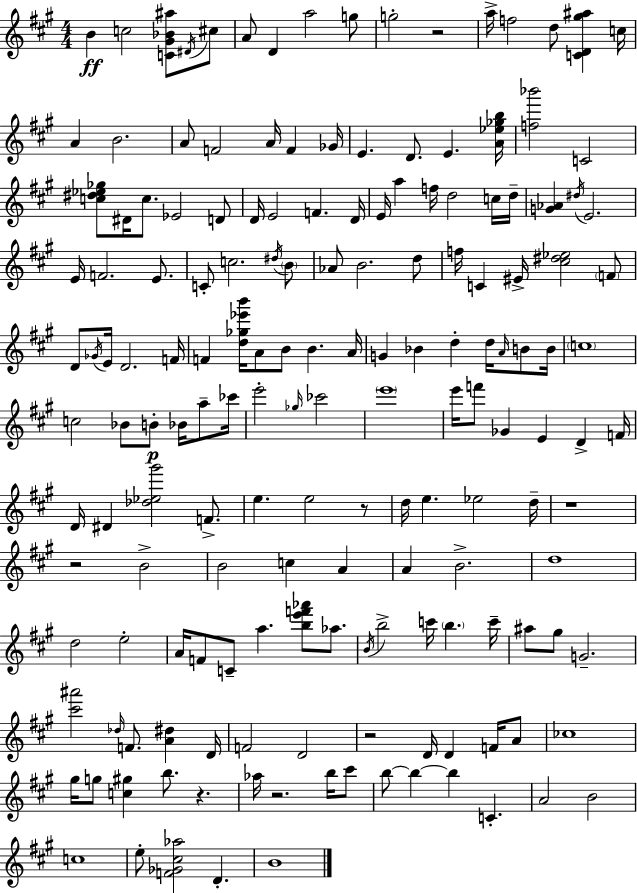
X:1
T:
M:4/4
L:1/8
K:A
!ff!B2 =c4 [=CG_B^a] {/^D/2} ^c | A D2 a4 =g | .=g4 z4 | !accent!a/2 =f4 d [=CDg^a]2 =c/2 |
A2 B6 | A =F4 A/2 =F2 _G/2 | E3 D3/2 E3 [A_e_gb]/2 | [=f_b']4 =C4 |
[=c^d_e_g] ^D/2 =c3/2 _E4 =D | D/2 E4 =F3 D/2 | E/2 a2 =f/2 d4 =c/2 !tenuto!d/2 | [=G_A]2 {/^d/2} E6 |
E/2 =F6 E3/2 | .=C =c6 {/^d/2} B | _A B6 d | =f/2 =C2 !accent!^E/2 [^c^d_e]4 =F |
D {/_G/2} E/2 D6 =F/2 | =F2 [d_g_e'b']/2 A B B3 A/2 | =G2 _B2 .d2 d/2 {A/2} =B =B/2 | =c8 |
=c4 _B !p!.=B _B/2 !tenuto!a _c'/2 | .e'4 {_g/2} _c'4 | e'8 | e'/2 =f' _G2 E2 !accent!D2 =F/2 |
D/2 ^D2 [_d_eg']4 !accent!=F3/2 | e3 e4 z | d/2 e3 _e4 !tenuto!d/2 | z8 |
z4 !accent!B4 | B4 =c2 A2 | A2 !accent!B6 | d8 |
d4 .e4 | A/2 =F !tenuto!=C a3 [be'=f'_a'] _a3/2 | {/B/2} !accent!b4 =c'/2 b3 !tenuto!=c'/2 | ^a g !tenuto!=G6 |
[c'^a']4 {_d/2} =F3/2 [=A^d]2 =D/2 | =F4 D4 | z4 D/2 D2 =F/2 A | _c8 |
g/2 =g [=c^g]2 b3/2 z3 | _a/2 z6 b/2 c' | b- b2- b2 .=C3 | A4 B4 |
=c8 | .e [=F_Gc_a]4 .D3 | B8 |]